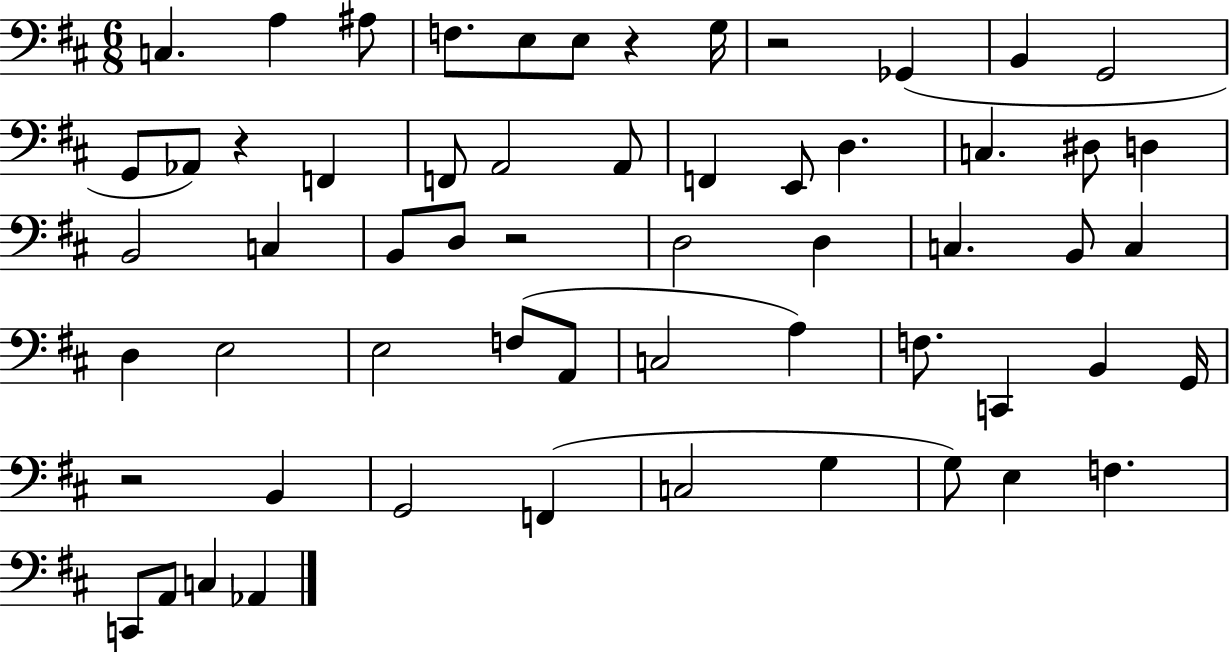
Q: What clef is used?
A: bass